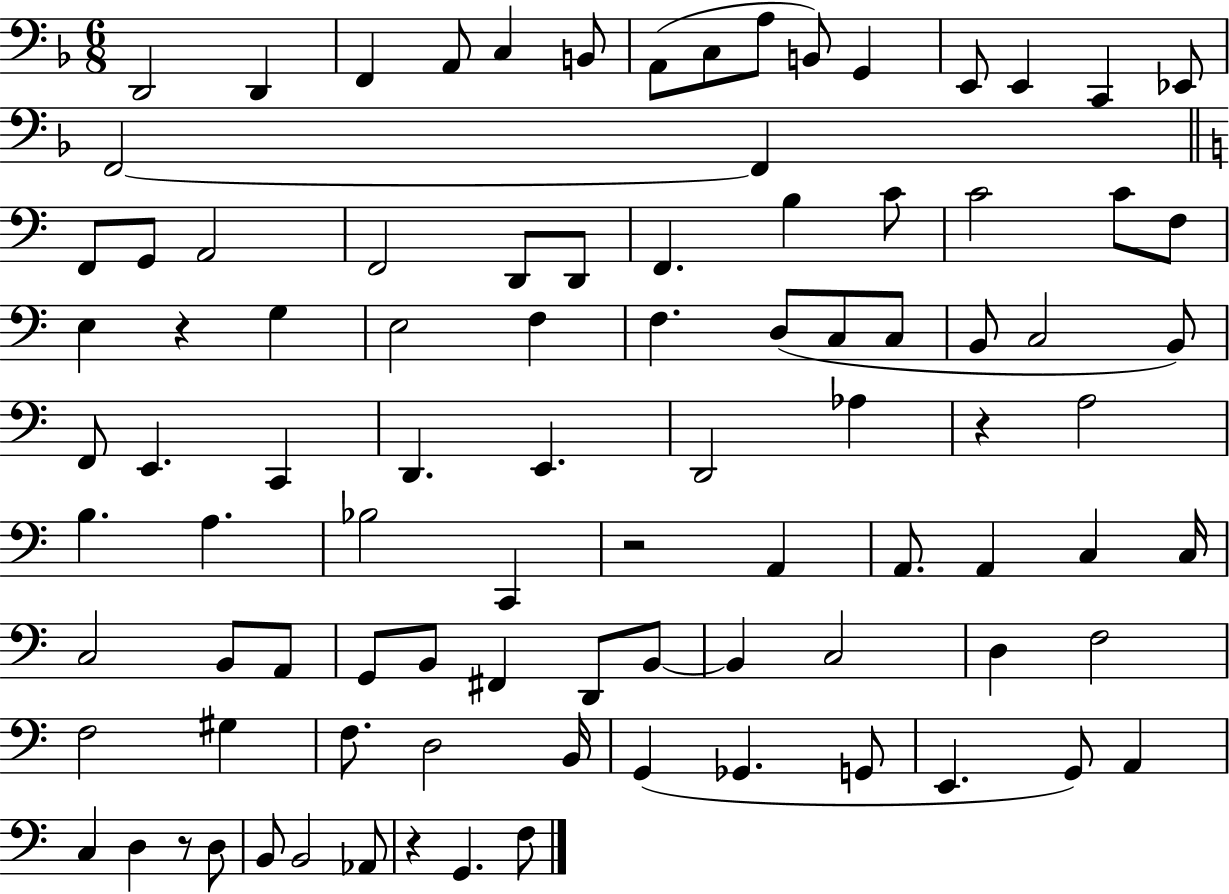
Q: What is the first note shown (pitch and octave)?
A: D2